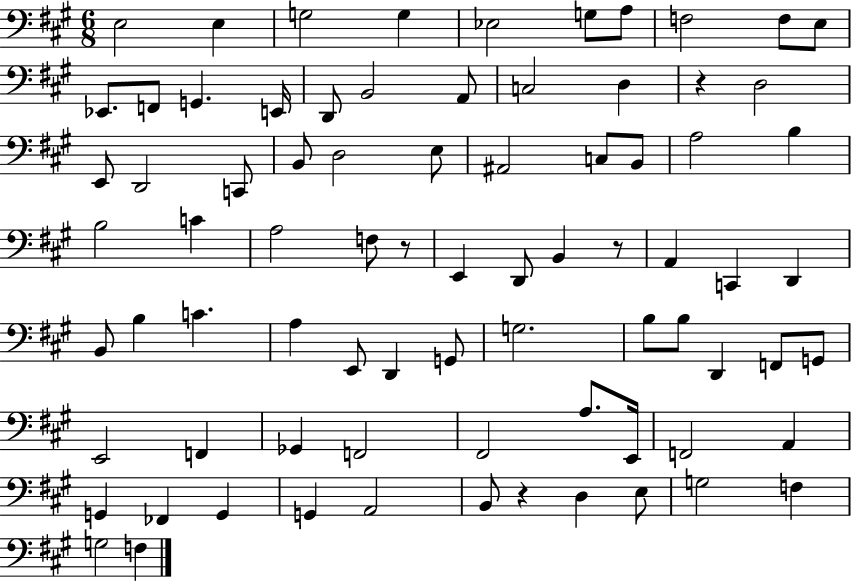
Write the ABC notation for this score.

X:1
T:
M:6/8
L:1/8
K:A clef=bass
E,4 E,2 | =G,4 =G,2 | _E,4 =G, A, | =F,4 =F, E, |
_E,,3/2 =F,, =G,,3 =E,,/2 | D,, B,,4 A,, | =C,4 D,2 | z2 D,4 |
E,, D,,4 =C,, | B,, D,4 E, | ^A,,4 =C, B,, | A,4 B,2 |
B,4 =C2 | A,4 =F, z | E,,2 D,, B,,2 z | A,,2 =C,,2 D,,2 |
B,, B,2 =C3 | A,2 E,, D,,2 =G,, | =G,6 | B, B, D,,2 =F,, =G,, |
E,,4 =F,,2 | _G,,2 =F,,4 | F,,4 A,3/2 E,,/2 | =F,,4 A,,2 |
=G,,2 _F,,2 =G,,2 | =G,,2 A,,4 | B,, z2 D,2 E, | =G,4 =F,2 |
=G,4 =F,2 |]